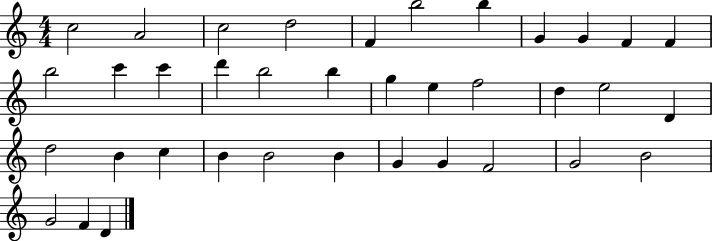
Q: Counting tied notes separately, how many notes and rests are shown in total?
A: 37